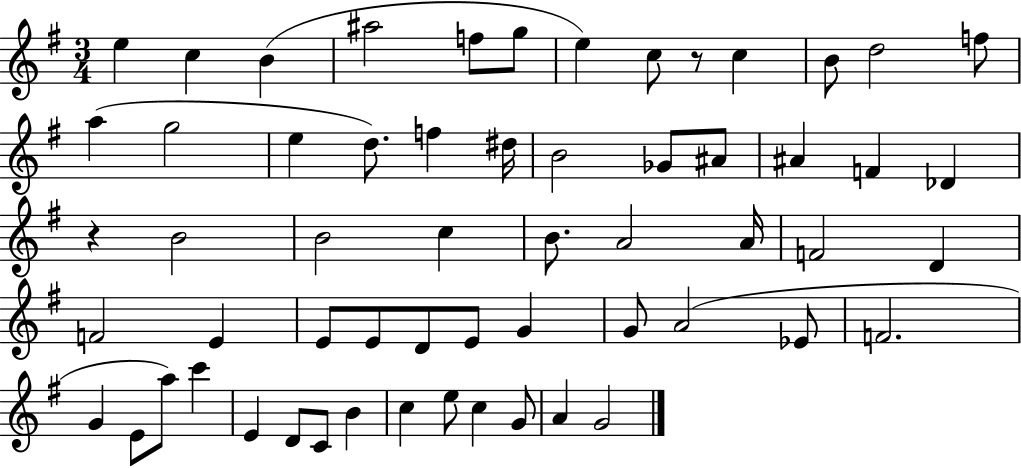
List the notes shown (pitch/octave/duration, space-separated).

E5/q C5/q B4/q A#5/h F5/e G5/e E5/q C5/e R/e C5/q B4/e D5/h F5/e A5/q G5/h E5/q D5/e. F5/q D#5/s B4/h Gb4/e A#4/e A#4/q F4/q Db4/q R/q B4/h B4/h C5/q B4/e. A4/h A4/s F4/h D4/q F4/h E4/q E4/e E4/e D4/e E4/e G4/q G4/e A4/h Eb4/e F4/h. G4/q E4/e A5/e C6/q E4/q D4/e C4/e B4/q C5/q E5/e C5/q G4/e A4/q G4/h